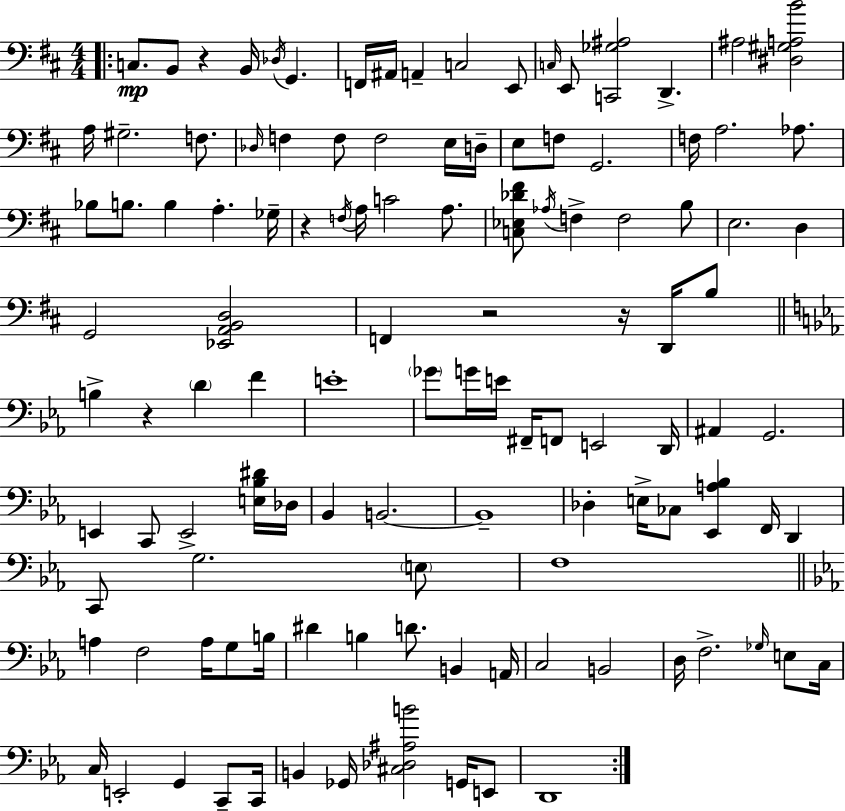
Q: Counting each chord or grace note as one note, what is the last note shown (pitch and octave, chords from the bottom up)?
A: D2